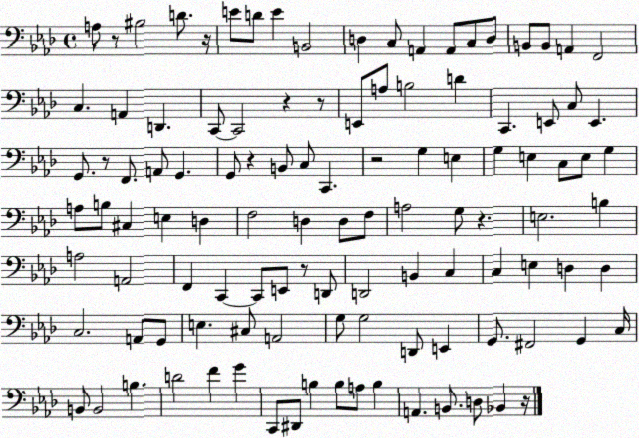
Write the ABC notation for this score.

X:1
T:
M:C
L:1/8
K:Ab clef=bass
=A, z ^B,4 =D3/2 z/2 | =E =D =E2 =B,,4 | =D,2 C, =A,,2 =A,, C, =D, | =B,, =B,, =A,,2 F,,4 |
C,3 =A,,2 =D,,3 | C,,- C,,4 z2 z | =E,, =A, =B,4 =D2 | C,,3 =E,, C, =E,,3 |
G,,3/2 z F,,3/2 =A,, G,,3 | G,, z2 =B,, C, C,,3 | z4 G,2 =E,2 | G,2 =E,2 C, =E, G,2 |
=A, =B, ^C,2 =E,2 =D,2 | F,4 =D,2 =D, F, | =A,4 G, z3 | =E,6 =B,2 |
=A,4 =A,,4 | F,,2 C,,2- C,, =E,, z =D,, | =D,,4 =B,,2 C,2 | C,2 =E,2 =D,2 =D,2 |
C,6 =A,, G,, | =E,3 ^C, =A,,4 | G, G,4 =D,, =E,,2 | G,,3/2 ^F,,4 G,,2 C,/2 |
=B,, =B,,4 =B,3 | =D4 F2 G2 | C,, ^D,, =B,2 =B, =A, =B,2 | =A,,3 =B,,3/2 =D, _B,,2 z/2 |]